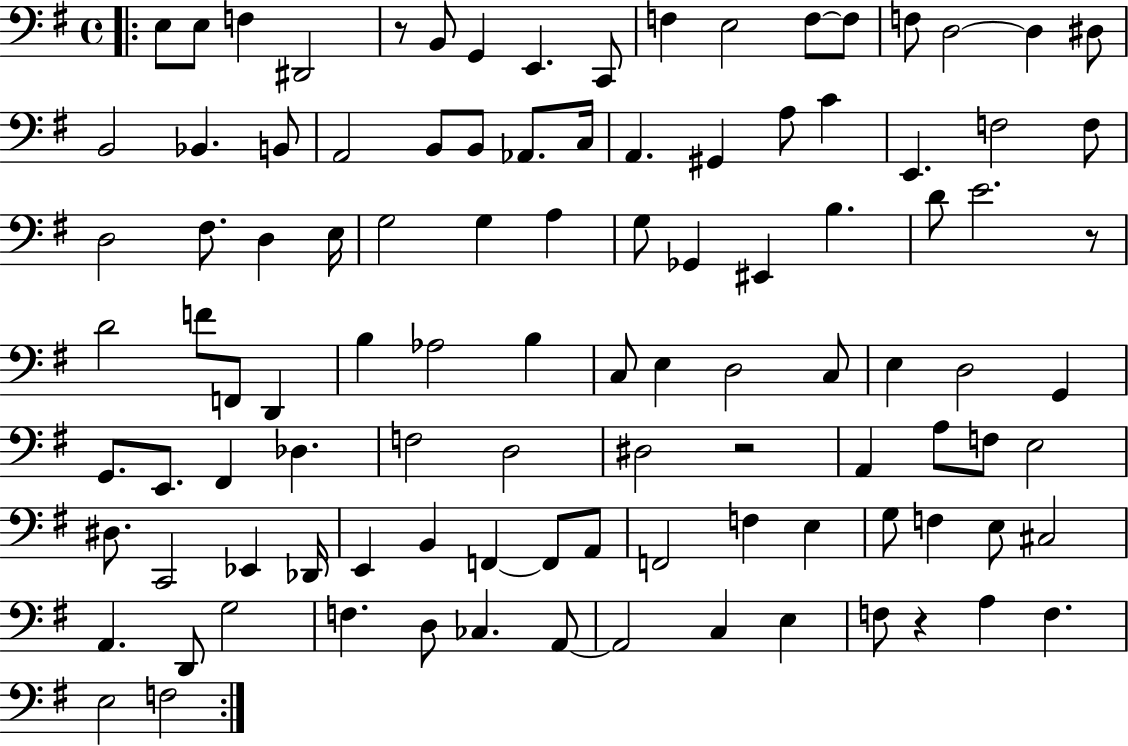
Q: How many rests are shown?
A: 4